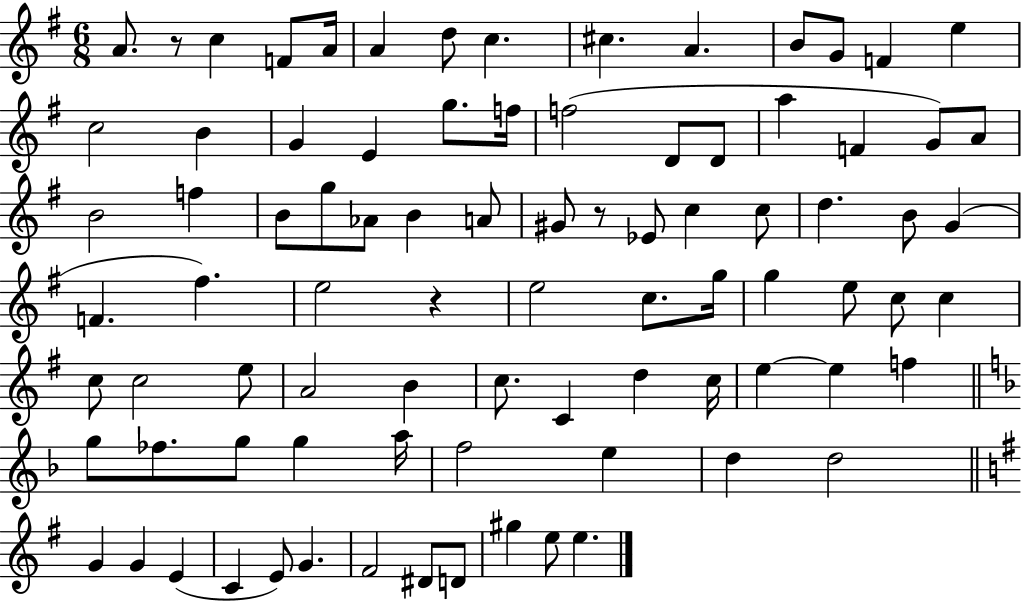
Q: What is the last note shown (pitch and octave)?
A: E5